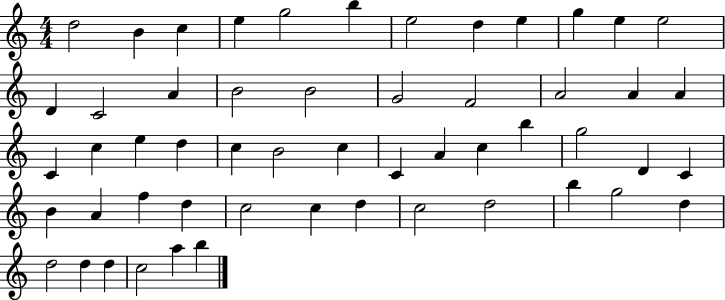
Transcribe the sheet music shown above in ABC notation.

X:1
T:
M:4/4
L:1/8
K:C
d4 B2 c2 | e2 g4 b2 | e4 d2 e2 | g2 e2 e4 |
D2 C4 A2 | B4 B4 | G4 F4 | A4 A2 A2 |
C2 c2 e2 d2 | c2 B4 c2 | C2 A2 c2 b2 | g4 D2 C2 |
B2 A2 f2 d2 | c4 c2 d2 | c4 d4 | b2 g4 d2 |
d4 d2 d2 | c4 a2 b2 |]